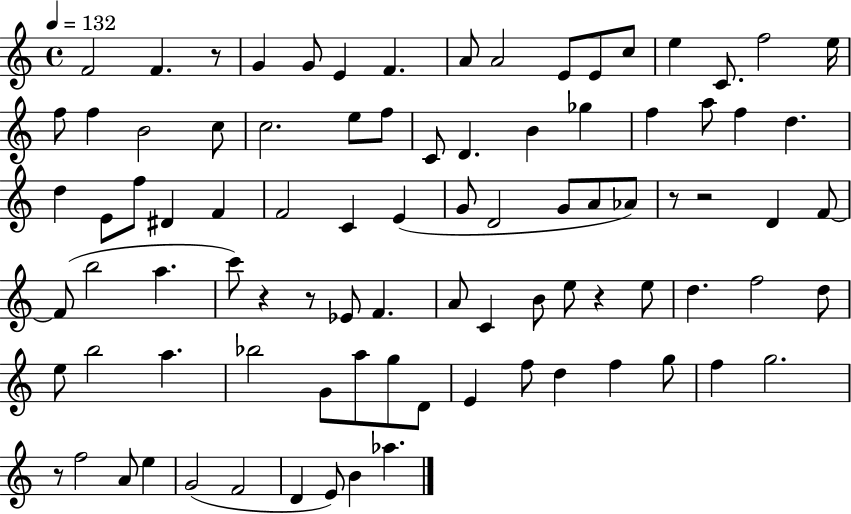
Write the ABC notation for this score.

X:1
T:
M:C
L:1/8
Q:1/4=132
K:C
F4 F3 z | G2 G E2 F3 | A A4 E E c | e2 C3/2 f4 e/2 |
f f2 B4 c | c6 e f | C D3 B2 _g2 | f2 a f2 d3 |
d2 E f ^D2 F2 | F4 C2 (E2 | G D4 G A _A) | z z4 D2 F- |
(F b4 a3 | c') z2 z _E F3 | A C2 B e z2 e | d3 f4 d |
e b4 a3 | _b4 G a g D | E2 f d2 f2 g | f2 g6 |
z f4 A e2 | (G4 F4 | D2 E) B2 _a3 |]